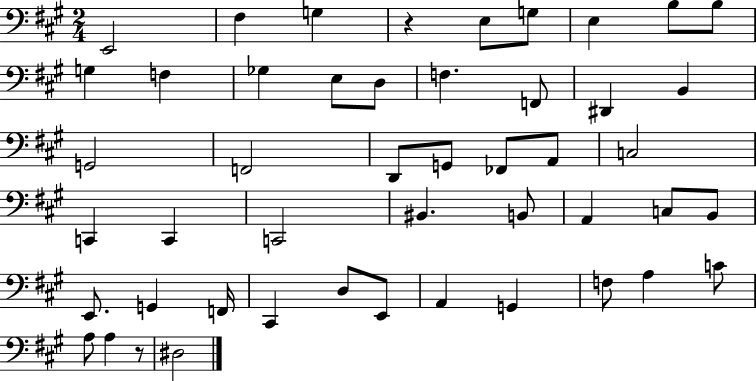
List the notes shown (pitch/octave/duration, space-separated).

E2/h F#3/q G3/q R/q E3/e G3/e E3/q B3/e B3/e G3/q F3/q Gb3/q E3/e D3/e F3/q. F2/e D#2/q B2/q G2/h F2/h D2/e G2/e Fb2/e A2/e C3/h C2/q C2/q C2/h B#2/q. B2/e A2/q C3/e B2/e E2/e. G2/q F2/s C#2/q D3/e E2/e A2/q G2/q F3/e A3/q C4/e A3/e A3/q R/e D#3/h